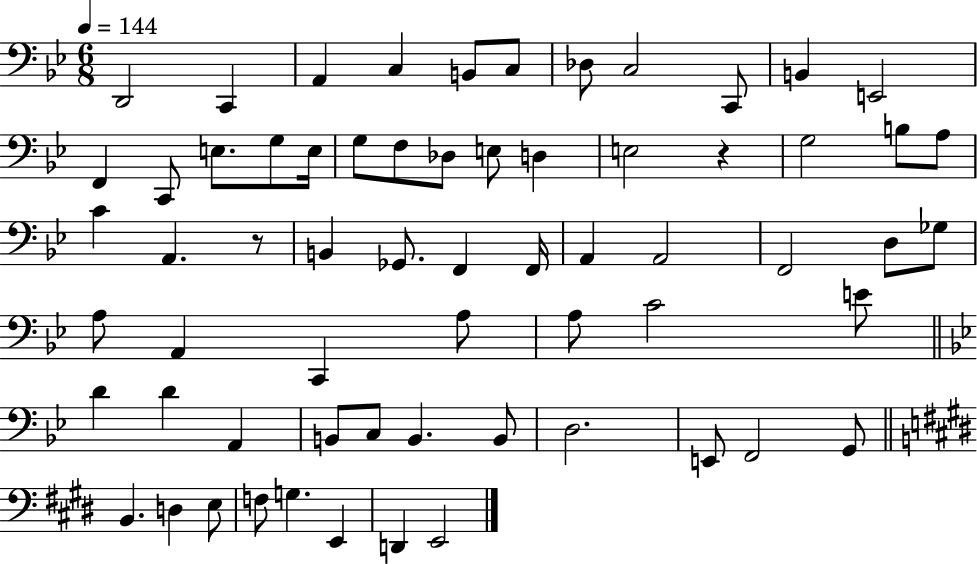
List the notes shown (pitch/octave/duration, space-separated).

D2/h C2/q A2/q C3/q B2/e C3/e Db3/e C3/h C2/e B2/q E2/h F2/q C2/e E3/e. G3/e E3/s G3/e F3/e Db3/e E3/e D3/q E3/h R/q G3/h B3/e A3/e C4/q A2/q. R/e B2/q Gb2/e. F2/q F2/s A2/q A2/h F2/h D3/e Gb3/e A3/e A2/q C2/q A3/e A3/e C4/h E4/e D4/q D4/q A2/q B2/e C3/e B2/q. B2/e D3/h. E2/e F2/h G2/e B2/q. D3/q E3/e F3/e G3/q. E2/q D2/q E2/h